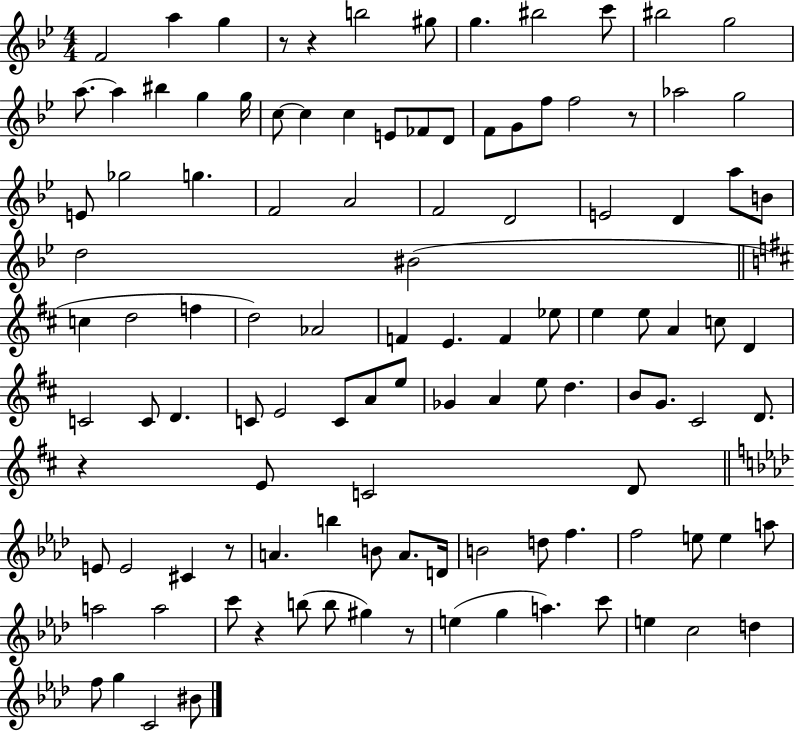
X:1
T:
M:4/4
L:1/8
K:Bb
F4 a2 g2 | z z2 =b4 ^g | g3 ^b4 c' | ^b4 g4 |
a3/2- a2 ^b2 g2 g/2 | c- c2 c2 =E _F D | F G f f4 z | _a4 g4 |
=E _g4 =g3 | F4 A4 | F4 D4 | =E4 D2 a =B |
d4 (^B4 ||
K:D
=c2 d4 =f2 | d4) _A4 | =F2 E3 =F2 _e | e2 e A2 =c D2 |
=C4 =C D3 | =C E4 =C A e | _G2 A2 e d3 | B G3/2 C4 D3/2 |
z2 E =C4 D ||
K:Ab
=E =E4 ^C2 z | =A3 =b2 =B =A3/2 =D/2 | =B4 =d f3 | f4 =e =e2 =a |
=a4 =a4 | c' z2 (=b =b ^g2) z | (=e2 g2 =a3) c' | =e2 c4 =d2 |
f g2 C4 ^B |]